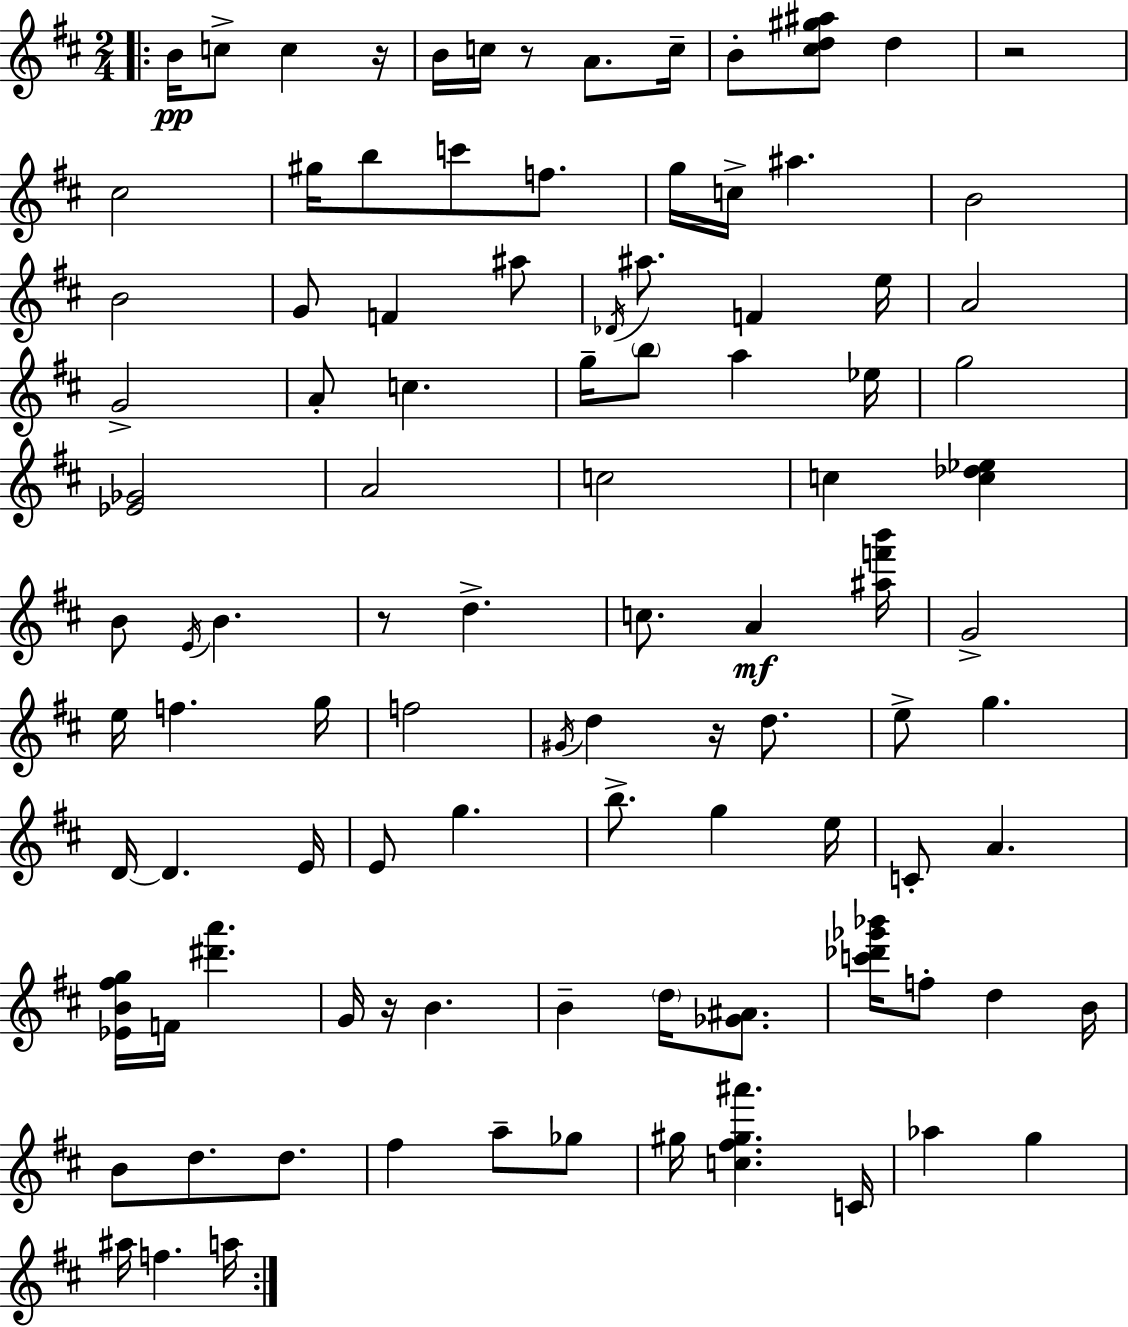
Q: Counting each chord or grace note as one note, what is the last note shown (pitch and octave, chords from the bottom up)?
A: A5